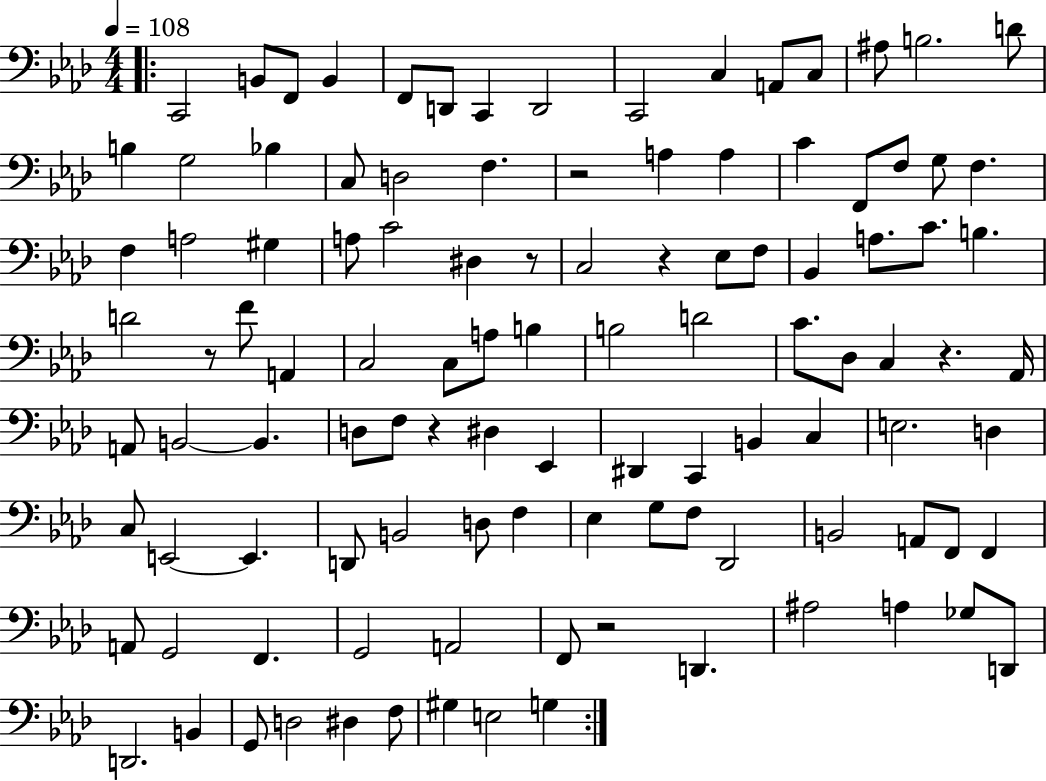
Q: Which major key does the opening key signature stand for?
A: Ab major